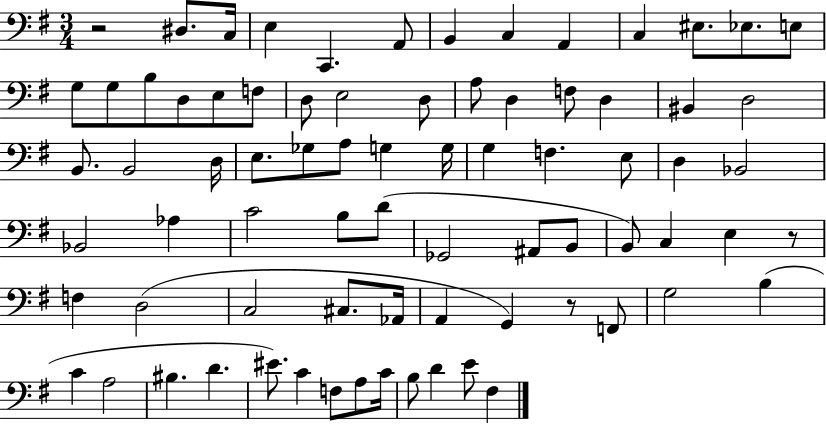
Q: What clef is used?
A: bass